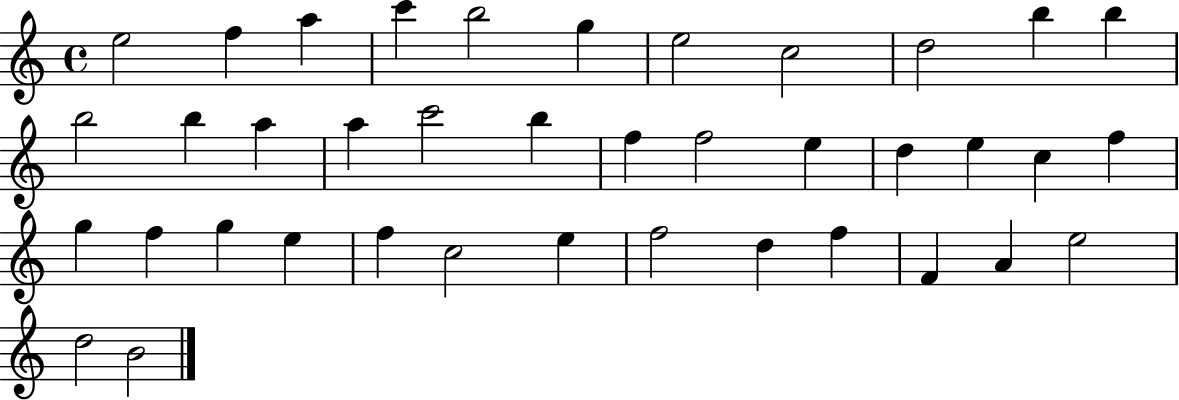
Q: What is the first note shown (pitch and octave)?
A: E5